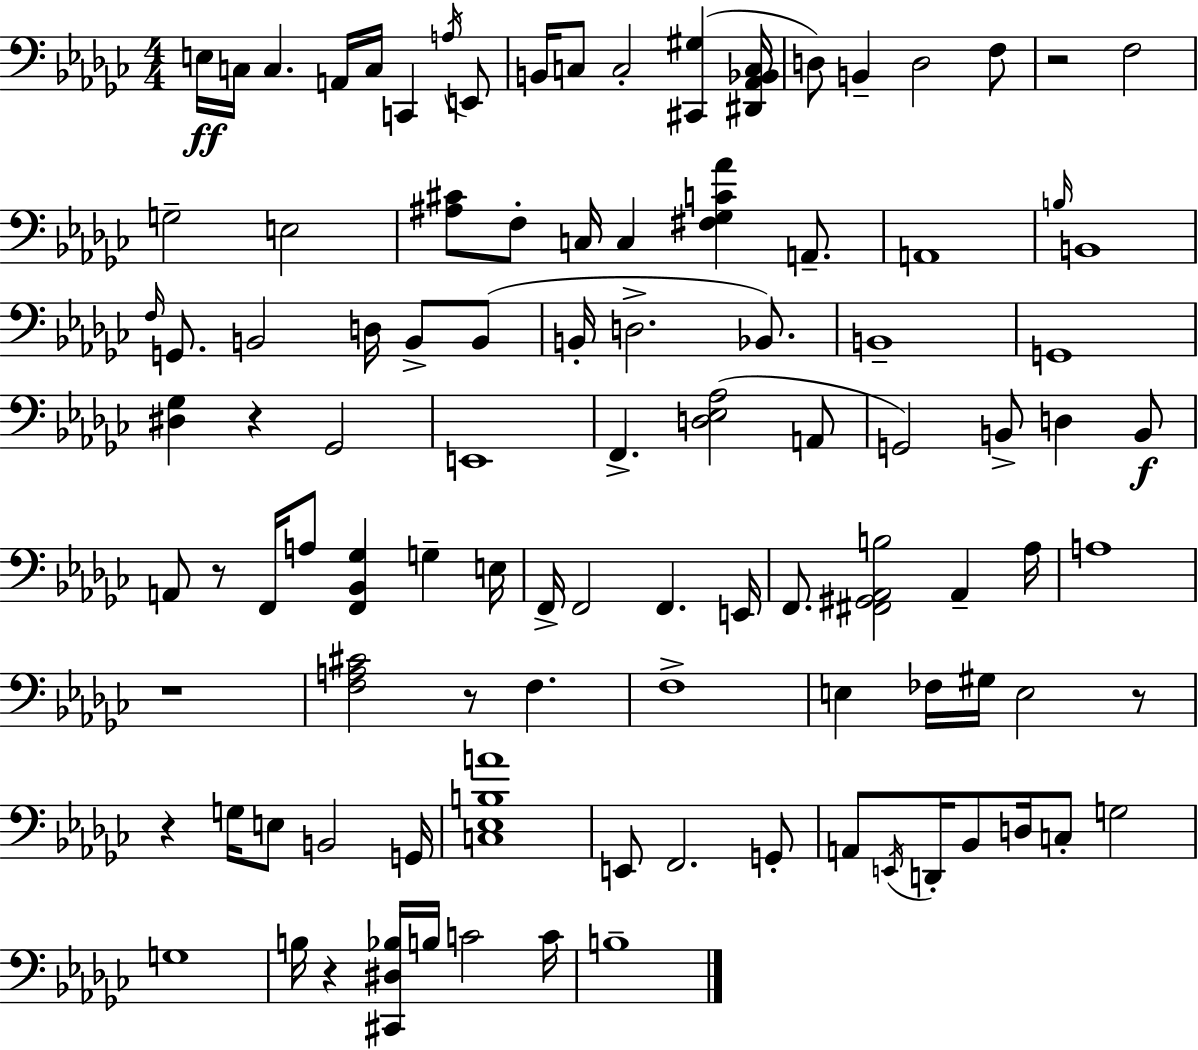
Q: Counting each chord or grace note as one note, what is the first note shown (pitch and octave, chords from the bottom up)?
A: E3